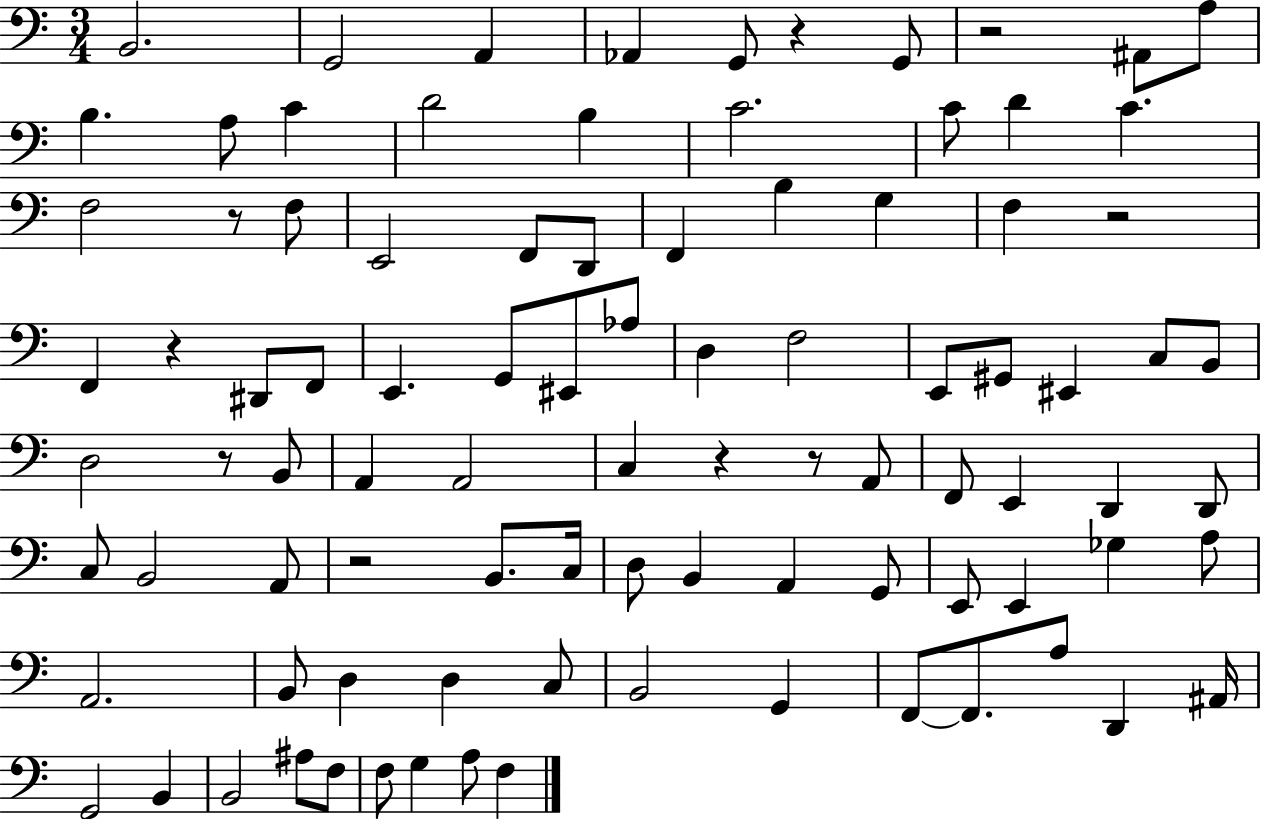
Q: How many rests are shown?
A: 9